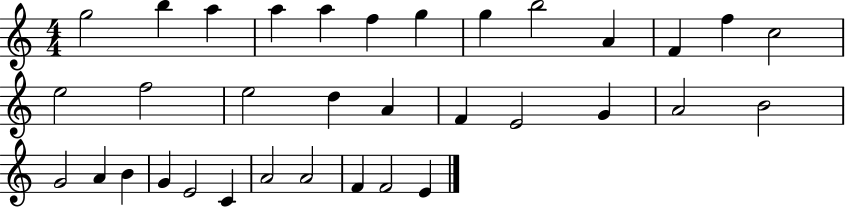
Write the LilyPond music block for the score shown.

{
  \clef treble
  \numericTimeSignature
  \time 4/4
  \key c \major
  g''2 b''4 a''4 | a''4 a''4 f''4 g''4 | g''4 b''2 a'4 | f'4 f''4 c''2 | \break e''2 f''2 | e''2 d''4 a'4 | f'4 e'2 g'4 | a'2 b'2 | \break g'2 a'4 b'4 | g'4 e'2 c'4 | a'2 a'2 | f'4 f'2 e'4 | \break \bar "|."
}